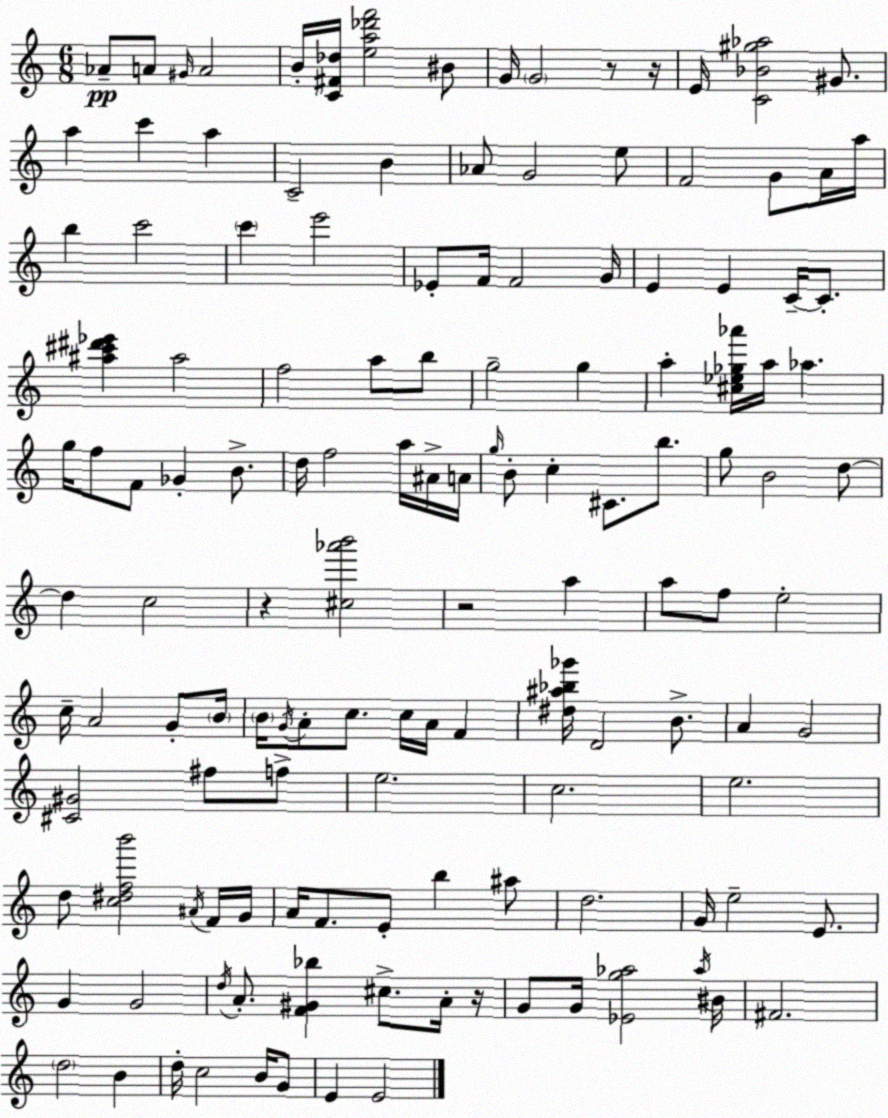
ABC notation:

X:1
T:
M:6/8
L:1/8
K:Am
!pp!!tenuto!_A =A {^G/2} =A4 | .B/2 [C^F_d]/2 [ea_d'=f']4 ^B | G/2 G4 z z/2 | E/2 [C_B^g_a]4 ^G3/2 |
a2 c'2 a2 | !tenuto!C4 B2 | _A G4 e | F4 G A/2 a/2 |
b2 c'4 | c'2 e'4 | ._E F/2 F4 G/2 | E2 E2 !tenuto!C/2- .C3/2 |
[^a^c'^d'_e']2 ^a4 | f4 a b | !tenuto!g4 g2 | .a2 [^c_e_g_a']/2 =a/2 _a3 |
g/2 f F ._G2 !accent!B3/2 | d/2 f4 a/2 !accent!^A/2 =A/2 | {g/2} .B .c2 ^C3/2 b3/2 | g B4 d- |
d2 c4 | z2 [^c_a'b']4 | z4 a2 | a f .e4 |
!tenuto!c/2 A4 .G B/2 | B/2 {/G/2} .A c3/2 c/2 A/2 F2 | [^d^a_b_g']/2 =D4 !accent!=B3/2 | A2 G4 |
[^C^G]4 ^f !accent!=f | e6 | c6 | e6 |
d [c^dfb']4 {/^A/2} F/2 G/2 | A/2 F3/2 .E b2 ^a | d6 | G/2 !tenuto!e4 E3/2 |
G2 G4 | {/d/2} .A3/2 [F^G_b]2 !accent!^c3/2 .A/2 z/2 | G G/2 [_Eg_a]4 {/_a/2} ^B/2 | ^F6 |
d4 B2 | .d/2 c4 B/2 G | E2 E4 |]